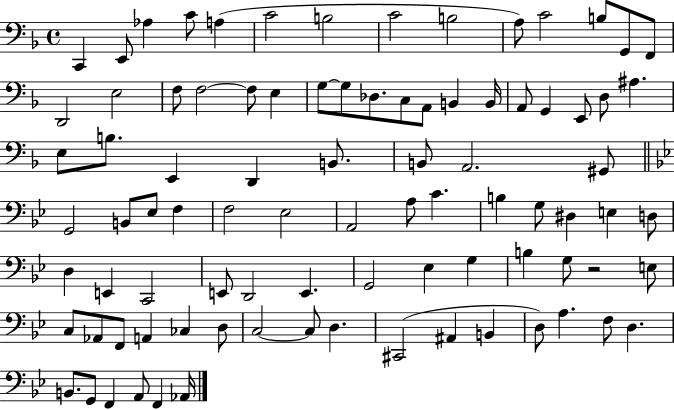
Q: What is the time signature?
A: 4/4